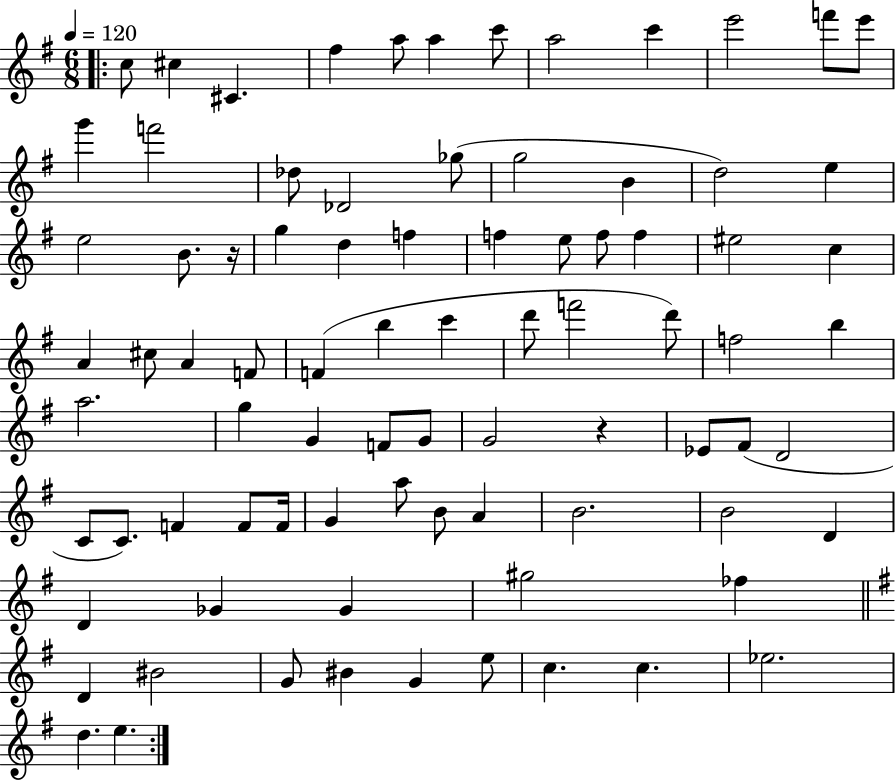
X:1
T:
M:6/8
L:1/8
Q:1/4=120
K:G
|: c ^c2 ^C3 | f2 a a2 c' | a4 c'2 | e'4 =f' e' |
g'2 =f'4 | _d _D4 (_g | g4 B2 | d4) e2 |
e4 B3/2 z/2 | g2 d2 =f2 | =f2 e =f =f2 | ^e4 c2 |
A2 ^c A2 =F | (=F2 b2 c'2 | d' =f'4 d') | =f4 b2 |
a6 | g2 G2 =F G | G4 z2 | _E (F D4 |
C C3/2) =F2 =F =F/2 | G2 a B A2 | B6 | B4 D2 |
D2 _G2 _G2 | ^g4 _f2 ||
K:Em
D2 ^B4 | G ^B2 G2 e | c3 c3 | _e6 |
d3 e3 :|